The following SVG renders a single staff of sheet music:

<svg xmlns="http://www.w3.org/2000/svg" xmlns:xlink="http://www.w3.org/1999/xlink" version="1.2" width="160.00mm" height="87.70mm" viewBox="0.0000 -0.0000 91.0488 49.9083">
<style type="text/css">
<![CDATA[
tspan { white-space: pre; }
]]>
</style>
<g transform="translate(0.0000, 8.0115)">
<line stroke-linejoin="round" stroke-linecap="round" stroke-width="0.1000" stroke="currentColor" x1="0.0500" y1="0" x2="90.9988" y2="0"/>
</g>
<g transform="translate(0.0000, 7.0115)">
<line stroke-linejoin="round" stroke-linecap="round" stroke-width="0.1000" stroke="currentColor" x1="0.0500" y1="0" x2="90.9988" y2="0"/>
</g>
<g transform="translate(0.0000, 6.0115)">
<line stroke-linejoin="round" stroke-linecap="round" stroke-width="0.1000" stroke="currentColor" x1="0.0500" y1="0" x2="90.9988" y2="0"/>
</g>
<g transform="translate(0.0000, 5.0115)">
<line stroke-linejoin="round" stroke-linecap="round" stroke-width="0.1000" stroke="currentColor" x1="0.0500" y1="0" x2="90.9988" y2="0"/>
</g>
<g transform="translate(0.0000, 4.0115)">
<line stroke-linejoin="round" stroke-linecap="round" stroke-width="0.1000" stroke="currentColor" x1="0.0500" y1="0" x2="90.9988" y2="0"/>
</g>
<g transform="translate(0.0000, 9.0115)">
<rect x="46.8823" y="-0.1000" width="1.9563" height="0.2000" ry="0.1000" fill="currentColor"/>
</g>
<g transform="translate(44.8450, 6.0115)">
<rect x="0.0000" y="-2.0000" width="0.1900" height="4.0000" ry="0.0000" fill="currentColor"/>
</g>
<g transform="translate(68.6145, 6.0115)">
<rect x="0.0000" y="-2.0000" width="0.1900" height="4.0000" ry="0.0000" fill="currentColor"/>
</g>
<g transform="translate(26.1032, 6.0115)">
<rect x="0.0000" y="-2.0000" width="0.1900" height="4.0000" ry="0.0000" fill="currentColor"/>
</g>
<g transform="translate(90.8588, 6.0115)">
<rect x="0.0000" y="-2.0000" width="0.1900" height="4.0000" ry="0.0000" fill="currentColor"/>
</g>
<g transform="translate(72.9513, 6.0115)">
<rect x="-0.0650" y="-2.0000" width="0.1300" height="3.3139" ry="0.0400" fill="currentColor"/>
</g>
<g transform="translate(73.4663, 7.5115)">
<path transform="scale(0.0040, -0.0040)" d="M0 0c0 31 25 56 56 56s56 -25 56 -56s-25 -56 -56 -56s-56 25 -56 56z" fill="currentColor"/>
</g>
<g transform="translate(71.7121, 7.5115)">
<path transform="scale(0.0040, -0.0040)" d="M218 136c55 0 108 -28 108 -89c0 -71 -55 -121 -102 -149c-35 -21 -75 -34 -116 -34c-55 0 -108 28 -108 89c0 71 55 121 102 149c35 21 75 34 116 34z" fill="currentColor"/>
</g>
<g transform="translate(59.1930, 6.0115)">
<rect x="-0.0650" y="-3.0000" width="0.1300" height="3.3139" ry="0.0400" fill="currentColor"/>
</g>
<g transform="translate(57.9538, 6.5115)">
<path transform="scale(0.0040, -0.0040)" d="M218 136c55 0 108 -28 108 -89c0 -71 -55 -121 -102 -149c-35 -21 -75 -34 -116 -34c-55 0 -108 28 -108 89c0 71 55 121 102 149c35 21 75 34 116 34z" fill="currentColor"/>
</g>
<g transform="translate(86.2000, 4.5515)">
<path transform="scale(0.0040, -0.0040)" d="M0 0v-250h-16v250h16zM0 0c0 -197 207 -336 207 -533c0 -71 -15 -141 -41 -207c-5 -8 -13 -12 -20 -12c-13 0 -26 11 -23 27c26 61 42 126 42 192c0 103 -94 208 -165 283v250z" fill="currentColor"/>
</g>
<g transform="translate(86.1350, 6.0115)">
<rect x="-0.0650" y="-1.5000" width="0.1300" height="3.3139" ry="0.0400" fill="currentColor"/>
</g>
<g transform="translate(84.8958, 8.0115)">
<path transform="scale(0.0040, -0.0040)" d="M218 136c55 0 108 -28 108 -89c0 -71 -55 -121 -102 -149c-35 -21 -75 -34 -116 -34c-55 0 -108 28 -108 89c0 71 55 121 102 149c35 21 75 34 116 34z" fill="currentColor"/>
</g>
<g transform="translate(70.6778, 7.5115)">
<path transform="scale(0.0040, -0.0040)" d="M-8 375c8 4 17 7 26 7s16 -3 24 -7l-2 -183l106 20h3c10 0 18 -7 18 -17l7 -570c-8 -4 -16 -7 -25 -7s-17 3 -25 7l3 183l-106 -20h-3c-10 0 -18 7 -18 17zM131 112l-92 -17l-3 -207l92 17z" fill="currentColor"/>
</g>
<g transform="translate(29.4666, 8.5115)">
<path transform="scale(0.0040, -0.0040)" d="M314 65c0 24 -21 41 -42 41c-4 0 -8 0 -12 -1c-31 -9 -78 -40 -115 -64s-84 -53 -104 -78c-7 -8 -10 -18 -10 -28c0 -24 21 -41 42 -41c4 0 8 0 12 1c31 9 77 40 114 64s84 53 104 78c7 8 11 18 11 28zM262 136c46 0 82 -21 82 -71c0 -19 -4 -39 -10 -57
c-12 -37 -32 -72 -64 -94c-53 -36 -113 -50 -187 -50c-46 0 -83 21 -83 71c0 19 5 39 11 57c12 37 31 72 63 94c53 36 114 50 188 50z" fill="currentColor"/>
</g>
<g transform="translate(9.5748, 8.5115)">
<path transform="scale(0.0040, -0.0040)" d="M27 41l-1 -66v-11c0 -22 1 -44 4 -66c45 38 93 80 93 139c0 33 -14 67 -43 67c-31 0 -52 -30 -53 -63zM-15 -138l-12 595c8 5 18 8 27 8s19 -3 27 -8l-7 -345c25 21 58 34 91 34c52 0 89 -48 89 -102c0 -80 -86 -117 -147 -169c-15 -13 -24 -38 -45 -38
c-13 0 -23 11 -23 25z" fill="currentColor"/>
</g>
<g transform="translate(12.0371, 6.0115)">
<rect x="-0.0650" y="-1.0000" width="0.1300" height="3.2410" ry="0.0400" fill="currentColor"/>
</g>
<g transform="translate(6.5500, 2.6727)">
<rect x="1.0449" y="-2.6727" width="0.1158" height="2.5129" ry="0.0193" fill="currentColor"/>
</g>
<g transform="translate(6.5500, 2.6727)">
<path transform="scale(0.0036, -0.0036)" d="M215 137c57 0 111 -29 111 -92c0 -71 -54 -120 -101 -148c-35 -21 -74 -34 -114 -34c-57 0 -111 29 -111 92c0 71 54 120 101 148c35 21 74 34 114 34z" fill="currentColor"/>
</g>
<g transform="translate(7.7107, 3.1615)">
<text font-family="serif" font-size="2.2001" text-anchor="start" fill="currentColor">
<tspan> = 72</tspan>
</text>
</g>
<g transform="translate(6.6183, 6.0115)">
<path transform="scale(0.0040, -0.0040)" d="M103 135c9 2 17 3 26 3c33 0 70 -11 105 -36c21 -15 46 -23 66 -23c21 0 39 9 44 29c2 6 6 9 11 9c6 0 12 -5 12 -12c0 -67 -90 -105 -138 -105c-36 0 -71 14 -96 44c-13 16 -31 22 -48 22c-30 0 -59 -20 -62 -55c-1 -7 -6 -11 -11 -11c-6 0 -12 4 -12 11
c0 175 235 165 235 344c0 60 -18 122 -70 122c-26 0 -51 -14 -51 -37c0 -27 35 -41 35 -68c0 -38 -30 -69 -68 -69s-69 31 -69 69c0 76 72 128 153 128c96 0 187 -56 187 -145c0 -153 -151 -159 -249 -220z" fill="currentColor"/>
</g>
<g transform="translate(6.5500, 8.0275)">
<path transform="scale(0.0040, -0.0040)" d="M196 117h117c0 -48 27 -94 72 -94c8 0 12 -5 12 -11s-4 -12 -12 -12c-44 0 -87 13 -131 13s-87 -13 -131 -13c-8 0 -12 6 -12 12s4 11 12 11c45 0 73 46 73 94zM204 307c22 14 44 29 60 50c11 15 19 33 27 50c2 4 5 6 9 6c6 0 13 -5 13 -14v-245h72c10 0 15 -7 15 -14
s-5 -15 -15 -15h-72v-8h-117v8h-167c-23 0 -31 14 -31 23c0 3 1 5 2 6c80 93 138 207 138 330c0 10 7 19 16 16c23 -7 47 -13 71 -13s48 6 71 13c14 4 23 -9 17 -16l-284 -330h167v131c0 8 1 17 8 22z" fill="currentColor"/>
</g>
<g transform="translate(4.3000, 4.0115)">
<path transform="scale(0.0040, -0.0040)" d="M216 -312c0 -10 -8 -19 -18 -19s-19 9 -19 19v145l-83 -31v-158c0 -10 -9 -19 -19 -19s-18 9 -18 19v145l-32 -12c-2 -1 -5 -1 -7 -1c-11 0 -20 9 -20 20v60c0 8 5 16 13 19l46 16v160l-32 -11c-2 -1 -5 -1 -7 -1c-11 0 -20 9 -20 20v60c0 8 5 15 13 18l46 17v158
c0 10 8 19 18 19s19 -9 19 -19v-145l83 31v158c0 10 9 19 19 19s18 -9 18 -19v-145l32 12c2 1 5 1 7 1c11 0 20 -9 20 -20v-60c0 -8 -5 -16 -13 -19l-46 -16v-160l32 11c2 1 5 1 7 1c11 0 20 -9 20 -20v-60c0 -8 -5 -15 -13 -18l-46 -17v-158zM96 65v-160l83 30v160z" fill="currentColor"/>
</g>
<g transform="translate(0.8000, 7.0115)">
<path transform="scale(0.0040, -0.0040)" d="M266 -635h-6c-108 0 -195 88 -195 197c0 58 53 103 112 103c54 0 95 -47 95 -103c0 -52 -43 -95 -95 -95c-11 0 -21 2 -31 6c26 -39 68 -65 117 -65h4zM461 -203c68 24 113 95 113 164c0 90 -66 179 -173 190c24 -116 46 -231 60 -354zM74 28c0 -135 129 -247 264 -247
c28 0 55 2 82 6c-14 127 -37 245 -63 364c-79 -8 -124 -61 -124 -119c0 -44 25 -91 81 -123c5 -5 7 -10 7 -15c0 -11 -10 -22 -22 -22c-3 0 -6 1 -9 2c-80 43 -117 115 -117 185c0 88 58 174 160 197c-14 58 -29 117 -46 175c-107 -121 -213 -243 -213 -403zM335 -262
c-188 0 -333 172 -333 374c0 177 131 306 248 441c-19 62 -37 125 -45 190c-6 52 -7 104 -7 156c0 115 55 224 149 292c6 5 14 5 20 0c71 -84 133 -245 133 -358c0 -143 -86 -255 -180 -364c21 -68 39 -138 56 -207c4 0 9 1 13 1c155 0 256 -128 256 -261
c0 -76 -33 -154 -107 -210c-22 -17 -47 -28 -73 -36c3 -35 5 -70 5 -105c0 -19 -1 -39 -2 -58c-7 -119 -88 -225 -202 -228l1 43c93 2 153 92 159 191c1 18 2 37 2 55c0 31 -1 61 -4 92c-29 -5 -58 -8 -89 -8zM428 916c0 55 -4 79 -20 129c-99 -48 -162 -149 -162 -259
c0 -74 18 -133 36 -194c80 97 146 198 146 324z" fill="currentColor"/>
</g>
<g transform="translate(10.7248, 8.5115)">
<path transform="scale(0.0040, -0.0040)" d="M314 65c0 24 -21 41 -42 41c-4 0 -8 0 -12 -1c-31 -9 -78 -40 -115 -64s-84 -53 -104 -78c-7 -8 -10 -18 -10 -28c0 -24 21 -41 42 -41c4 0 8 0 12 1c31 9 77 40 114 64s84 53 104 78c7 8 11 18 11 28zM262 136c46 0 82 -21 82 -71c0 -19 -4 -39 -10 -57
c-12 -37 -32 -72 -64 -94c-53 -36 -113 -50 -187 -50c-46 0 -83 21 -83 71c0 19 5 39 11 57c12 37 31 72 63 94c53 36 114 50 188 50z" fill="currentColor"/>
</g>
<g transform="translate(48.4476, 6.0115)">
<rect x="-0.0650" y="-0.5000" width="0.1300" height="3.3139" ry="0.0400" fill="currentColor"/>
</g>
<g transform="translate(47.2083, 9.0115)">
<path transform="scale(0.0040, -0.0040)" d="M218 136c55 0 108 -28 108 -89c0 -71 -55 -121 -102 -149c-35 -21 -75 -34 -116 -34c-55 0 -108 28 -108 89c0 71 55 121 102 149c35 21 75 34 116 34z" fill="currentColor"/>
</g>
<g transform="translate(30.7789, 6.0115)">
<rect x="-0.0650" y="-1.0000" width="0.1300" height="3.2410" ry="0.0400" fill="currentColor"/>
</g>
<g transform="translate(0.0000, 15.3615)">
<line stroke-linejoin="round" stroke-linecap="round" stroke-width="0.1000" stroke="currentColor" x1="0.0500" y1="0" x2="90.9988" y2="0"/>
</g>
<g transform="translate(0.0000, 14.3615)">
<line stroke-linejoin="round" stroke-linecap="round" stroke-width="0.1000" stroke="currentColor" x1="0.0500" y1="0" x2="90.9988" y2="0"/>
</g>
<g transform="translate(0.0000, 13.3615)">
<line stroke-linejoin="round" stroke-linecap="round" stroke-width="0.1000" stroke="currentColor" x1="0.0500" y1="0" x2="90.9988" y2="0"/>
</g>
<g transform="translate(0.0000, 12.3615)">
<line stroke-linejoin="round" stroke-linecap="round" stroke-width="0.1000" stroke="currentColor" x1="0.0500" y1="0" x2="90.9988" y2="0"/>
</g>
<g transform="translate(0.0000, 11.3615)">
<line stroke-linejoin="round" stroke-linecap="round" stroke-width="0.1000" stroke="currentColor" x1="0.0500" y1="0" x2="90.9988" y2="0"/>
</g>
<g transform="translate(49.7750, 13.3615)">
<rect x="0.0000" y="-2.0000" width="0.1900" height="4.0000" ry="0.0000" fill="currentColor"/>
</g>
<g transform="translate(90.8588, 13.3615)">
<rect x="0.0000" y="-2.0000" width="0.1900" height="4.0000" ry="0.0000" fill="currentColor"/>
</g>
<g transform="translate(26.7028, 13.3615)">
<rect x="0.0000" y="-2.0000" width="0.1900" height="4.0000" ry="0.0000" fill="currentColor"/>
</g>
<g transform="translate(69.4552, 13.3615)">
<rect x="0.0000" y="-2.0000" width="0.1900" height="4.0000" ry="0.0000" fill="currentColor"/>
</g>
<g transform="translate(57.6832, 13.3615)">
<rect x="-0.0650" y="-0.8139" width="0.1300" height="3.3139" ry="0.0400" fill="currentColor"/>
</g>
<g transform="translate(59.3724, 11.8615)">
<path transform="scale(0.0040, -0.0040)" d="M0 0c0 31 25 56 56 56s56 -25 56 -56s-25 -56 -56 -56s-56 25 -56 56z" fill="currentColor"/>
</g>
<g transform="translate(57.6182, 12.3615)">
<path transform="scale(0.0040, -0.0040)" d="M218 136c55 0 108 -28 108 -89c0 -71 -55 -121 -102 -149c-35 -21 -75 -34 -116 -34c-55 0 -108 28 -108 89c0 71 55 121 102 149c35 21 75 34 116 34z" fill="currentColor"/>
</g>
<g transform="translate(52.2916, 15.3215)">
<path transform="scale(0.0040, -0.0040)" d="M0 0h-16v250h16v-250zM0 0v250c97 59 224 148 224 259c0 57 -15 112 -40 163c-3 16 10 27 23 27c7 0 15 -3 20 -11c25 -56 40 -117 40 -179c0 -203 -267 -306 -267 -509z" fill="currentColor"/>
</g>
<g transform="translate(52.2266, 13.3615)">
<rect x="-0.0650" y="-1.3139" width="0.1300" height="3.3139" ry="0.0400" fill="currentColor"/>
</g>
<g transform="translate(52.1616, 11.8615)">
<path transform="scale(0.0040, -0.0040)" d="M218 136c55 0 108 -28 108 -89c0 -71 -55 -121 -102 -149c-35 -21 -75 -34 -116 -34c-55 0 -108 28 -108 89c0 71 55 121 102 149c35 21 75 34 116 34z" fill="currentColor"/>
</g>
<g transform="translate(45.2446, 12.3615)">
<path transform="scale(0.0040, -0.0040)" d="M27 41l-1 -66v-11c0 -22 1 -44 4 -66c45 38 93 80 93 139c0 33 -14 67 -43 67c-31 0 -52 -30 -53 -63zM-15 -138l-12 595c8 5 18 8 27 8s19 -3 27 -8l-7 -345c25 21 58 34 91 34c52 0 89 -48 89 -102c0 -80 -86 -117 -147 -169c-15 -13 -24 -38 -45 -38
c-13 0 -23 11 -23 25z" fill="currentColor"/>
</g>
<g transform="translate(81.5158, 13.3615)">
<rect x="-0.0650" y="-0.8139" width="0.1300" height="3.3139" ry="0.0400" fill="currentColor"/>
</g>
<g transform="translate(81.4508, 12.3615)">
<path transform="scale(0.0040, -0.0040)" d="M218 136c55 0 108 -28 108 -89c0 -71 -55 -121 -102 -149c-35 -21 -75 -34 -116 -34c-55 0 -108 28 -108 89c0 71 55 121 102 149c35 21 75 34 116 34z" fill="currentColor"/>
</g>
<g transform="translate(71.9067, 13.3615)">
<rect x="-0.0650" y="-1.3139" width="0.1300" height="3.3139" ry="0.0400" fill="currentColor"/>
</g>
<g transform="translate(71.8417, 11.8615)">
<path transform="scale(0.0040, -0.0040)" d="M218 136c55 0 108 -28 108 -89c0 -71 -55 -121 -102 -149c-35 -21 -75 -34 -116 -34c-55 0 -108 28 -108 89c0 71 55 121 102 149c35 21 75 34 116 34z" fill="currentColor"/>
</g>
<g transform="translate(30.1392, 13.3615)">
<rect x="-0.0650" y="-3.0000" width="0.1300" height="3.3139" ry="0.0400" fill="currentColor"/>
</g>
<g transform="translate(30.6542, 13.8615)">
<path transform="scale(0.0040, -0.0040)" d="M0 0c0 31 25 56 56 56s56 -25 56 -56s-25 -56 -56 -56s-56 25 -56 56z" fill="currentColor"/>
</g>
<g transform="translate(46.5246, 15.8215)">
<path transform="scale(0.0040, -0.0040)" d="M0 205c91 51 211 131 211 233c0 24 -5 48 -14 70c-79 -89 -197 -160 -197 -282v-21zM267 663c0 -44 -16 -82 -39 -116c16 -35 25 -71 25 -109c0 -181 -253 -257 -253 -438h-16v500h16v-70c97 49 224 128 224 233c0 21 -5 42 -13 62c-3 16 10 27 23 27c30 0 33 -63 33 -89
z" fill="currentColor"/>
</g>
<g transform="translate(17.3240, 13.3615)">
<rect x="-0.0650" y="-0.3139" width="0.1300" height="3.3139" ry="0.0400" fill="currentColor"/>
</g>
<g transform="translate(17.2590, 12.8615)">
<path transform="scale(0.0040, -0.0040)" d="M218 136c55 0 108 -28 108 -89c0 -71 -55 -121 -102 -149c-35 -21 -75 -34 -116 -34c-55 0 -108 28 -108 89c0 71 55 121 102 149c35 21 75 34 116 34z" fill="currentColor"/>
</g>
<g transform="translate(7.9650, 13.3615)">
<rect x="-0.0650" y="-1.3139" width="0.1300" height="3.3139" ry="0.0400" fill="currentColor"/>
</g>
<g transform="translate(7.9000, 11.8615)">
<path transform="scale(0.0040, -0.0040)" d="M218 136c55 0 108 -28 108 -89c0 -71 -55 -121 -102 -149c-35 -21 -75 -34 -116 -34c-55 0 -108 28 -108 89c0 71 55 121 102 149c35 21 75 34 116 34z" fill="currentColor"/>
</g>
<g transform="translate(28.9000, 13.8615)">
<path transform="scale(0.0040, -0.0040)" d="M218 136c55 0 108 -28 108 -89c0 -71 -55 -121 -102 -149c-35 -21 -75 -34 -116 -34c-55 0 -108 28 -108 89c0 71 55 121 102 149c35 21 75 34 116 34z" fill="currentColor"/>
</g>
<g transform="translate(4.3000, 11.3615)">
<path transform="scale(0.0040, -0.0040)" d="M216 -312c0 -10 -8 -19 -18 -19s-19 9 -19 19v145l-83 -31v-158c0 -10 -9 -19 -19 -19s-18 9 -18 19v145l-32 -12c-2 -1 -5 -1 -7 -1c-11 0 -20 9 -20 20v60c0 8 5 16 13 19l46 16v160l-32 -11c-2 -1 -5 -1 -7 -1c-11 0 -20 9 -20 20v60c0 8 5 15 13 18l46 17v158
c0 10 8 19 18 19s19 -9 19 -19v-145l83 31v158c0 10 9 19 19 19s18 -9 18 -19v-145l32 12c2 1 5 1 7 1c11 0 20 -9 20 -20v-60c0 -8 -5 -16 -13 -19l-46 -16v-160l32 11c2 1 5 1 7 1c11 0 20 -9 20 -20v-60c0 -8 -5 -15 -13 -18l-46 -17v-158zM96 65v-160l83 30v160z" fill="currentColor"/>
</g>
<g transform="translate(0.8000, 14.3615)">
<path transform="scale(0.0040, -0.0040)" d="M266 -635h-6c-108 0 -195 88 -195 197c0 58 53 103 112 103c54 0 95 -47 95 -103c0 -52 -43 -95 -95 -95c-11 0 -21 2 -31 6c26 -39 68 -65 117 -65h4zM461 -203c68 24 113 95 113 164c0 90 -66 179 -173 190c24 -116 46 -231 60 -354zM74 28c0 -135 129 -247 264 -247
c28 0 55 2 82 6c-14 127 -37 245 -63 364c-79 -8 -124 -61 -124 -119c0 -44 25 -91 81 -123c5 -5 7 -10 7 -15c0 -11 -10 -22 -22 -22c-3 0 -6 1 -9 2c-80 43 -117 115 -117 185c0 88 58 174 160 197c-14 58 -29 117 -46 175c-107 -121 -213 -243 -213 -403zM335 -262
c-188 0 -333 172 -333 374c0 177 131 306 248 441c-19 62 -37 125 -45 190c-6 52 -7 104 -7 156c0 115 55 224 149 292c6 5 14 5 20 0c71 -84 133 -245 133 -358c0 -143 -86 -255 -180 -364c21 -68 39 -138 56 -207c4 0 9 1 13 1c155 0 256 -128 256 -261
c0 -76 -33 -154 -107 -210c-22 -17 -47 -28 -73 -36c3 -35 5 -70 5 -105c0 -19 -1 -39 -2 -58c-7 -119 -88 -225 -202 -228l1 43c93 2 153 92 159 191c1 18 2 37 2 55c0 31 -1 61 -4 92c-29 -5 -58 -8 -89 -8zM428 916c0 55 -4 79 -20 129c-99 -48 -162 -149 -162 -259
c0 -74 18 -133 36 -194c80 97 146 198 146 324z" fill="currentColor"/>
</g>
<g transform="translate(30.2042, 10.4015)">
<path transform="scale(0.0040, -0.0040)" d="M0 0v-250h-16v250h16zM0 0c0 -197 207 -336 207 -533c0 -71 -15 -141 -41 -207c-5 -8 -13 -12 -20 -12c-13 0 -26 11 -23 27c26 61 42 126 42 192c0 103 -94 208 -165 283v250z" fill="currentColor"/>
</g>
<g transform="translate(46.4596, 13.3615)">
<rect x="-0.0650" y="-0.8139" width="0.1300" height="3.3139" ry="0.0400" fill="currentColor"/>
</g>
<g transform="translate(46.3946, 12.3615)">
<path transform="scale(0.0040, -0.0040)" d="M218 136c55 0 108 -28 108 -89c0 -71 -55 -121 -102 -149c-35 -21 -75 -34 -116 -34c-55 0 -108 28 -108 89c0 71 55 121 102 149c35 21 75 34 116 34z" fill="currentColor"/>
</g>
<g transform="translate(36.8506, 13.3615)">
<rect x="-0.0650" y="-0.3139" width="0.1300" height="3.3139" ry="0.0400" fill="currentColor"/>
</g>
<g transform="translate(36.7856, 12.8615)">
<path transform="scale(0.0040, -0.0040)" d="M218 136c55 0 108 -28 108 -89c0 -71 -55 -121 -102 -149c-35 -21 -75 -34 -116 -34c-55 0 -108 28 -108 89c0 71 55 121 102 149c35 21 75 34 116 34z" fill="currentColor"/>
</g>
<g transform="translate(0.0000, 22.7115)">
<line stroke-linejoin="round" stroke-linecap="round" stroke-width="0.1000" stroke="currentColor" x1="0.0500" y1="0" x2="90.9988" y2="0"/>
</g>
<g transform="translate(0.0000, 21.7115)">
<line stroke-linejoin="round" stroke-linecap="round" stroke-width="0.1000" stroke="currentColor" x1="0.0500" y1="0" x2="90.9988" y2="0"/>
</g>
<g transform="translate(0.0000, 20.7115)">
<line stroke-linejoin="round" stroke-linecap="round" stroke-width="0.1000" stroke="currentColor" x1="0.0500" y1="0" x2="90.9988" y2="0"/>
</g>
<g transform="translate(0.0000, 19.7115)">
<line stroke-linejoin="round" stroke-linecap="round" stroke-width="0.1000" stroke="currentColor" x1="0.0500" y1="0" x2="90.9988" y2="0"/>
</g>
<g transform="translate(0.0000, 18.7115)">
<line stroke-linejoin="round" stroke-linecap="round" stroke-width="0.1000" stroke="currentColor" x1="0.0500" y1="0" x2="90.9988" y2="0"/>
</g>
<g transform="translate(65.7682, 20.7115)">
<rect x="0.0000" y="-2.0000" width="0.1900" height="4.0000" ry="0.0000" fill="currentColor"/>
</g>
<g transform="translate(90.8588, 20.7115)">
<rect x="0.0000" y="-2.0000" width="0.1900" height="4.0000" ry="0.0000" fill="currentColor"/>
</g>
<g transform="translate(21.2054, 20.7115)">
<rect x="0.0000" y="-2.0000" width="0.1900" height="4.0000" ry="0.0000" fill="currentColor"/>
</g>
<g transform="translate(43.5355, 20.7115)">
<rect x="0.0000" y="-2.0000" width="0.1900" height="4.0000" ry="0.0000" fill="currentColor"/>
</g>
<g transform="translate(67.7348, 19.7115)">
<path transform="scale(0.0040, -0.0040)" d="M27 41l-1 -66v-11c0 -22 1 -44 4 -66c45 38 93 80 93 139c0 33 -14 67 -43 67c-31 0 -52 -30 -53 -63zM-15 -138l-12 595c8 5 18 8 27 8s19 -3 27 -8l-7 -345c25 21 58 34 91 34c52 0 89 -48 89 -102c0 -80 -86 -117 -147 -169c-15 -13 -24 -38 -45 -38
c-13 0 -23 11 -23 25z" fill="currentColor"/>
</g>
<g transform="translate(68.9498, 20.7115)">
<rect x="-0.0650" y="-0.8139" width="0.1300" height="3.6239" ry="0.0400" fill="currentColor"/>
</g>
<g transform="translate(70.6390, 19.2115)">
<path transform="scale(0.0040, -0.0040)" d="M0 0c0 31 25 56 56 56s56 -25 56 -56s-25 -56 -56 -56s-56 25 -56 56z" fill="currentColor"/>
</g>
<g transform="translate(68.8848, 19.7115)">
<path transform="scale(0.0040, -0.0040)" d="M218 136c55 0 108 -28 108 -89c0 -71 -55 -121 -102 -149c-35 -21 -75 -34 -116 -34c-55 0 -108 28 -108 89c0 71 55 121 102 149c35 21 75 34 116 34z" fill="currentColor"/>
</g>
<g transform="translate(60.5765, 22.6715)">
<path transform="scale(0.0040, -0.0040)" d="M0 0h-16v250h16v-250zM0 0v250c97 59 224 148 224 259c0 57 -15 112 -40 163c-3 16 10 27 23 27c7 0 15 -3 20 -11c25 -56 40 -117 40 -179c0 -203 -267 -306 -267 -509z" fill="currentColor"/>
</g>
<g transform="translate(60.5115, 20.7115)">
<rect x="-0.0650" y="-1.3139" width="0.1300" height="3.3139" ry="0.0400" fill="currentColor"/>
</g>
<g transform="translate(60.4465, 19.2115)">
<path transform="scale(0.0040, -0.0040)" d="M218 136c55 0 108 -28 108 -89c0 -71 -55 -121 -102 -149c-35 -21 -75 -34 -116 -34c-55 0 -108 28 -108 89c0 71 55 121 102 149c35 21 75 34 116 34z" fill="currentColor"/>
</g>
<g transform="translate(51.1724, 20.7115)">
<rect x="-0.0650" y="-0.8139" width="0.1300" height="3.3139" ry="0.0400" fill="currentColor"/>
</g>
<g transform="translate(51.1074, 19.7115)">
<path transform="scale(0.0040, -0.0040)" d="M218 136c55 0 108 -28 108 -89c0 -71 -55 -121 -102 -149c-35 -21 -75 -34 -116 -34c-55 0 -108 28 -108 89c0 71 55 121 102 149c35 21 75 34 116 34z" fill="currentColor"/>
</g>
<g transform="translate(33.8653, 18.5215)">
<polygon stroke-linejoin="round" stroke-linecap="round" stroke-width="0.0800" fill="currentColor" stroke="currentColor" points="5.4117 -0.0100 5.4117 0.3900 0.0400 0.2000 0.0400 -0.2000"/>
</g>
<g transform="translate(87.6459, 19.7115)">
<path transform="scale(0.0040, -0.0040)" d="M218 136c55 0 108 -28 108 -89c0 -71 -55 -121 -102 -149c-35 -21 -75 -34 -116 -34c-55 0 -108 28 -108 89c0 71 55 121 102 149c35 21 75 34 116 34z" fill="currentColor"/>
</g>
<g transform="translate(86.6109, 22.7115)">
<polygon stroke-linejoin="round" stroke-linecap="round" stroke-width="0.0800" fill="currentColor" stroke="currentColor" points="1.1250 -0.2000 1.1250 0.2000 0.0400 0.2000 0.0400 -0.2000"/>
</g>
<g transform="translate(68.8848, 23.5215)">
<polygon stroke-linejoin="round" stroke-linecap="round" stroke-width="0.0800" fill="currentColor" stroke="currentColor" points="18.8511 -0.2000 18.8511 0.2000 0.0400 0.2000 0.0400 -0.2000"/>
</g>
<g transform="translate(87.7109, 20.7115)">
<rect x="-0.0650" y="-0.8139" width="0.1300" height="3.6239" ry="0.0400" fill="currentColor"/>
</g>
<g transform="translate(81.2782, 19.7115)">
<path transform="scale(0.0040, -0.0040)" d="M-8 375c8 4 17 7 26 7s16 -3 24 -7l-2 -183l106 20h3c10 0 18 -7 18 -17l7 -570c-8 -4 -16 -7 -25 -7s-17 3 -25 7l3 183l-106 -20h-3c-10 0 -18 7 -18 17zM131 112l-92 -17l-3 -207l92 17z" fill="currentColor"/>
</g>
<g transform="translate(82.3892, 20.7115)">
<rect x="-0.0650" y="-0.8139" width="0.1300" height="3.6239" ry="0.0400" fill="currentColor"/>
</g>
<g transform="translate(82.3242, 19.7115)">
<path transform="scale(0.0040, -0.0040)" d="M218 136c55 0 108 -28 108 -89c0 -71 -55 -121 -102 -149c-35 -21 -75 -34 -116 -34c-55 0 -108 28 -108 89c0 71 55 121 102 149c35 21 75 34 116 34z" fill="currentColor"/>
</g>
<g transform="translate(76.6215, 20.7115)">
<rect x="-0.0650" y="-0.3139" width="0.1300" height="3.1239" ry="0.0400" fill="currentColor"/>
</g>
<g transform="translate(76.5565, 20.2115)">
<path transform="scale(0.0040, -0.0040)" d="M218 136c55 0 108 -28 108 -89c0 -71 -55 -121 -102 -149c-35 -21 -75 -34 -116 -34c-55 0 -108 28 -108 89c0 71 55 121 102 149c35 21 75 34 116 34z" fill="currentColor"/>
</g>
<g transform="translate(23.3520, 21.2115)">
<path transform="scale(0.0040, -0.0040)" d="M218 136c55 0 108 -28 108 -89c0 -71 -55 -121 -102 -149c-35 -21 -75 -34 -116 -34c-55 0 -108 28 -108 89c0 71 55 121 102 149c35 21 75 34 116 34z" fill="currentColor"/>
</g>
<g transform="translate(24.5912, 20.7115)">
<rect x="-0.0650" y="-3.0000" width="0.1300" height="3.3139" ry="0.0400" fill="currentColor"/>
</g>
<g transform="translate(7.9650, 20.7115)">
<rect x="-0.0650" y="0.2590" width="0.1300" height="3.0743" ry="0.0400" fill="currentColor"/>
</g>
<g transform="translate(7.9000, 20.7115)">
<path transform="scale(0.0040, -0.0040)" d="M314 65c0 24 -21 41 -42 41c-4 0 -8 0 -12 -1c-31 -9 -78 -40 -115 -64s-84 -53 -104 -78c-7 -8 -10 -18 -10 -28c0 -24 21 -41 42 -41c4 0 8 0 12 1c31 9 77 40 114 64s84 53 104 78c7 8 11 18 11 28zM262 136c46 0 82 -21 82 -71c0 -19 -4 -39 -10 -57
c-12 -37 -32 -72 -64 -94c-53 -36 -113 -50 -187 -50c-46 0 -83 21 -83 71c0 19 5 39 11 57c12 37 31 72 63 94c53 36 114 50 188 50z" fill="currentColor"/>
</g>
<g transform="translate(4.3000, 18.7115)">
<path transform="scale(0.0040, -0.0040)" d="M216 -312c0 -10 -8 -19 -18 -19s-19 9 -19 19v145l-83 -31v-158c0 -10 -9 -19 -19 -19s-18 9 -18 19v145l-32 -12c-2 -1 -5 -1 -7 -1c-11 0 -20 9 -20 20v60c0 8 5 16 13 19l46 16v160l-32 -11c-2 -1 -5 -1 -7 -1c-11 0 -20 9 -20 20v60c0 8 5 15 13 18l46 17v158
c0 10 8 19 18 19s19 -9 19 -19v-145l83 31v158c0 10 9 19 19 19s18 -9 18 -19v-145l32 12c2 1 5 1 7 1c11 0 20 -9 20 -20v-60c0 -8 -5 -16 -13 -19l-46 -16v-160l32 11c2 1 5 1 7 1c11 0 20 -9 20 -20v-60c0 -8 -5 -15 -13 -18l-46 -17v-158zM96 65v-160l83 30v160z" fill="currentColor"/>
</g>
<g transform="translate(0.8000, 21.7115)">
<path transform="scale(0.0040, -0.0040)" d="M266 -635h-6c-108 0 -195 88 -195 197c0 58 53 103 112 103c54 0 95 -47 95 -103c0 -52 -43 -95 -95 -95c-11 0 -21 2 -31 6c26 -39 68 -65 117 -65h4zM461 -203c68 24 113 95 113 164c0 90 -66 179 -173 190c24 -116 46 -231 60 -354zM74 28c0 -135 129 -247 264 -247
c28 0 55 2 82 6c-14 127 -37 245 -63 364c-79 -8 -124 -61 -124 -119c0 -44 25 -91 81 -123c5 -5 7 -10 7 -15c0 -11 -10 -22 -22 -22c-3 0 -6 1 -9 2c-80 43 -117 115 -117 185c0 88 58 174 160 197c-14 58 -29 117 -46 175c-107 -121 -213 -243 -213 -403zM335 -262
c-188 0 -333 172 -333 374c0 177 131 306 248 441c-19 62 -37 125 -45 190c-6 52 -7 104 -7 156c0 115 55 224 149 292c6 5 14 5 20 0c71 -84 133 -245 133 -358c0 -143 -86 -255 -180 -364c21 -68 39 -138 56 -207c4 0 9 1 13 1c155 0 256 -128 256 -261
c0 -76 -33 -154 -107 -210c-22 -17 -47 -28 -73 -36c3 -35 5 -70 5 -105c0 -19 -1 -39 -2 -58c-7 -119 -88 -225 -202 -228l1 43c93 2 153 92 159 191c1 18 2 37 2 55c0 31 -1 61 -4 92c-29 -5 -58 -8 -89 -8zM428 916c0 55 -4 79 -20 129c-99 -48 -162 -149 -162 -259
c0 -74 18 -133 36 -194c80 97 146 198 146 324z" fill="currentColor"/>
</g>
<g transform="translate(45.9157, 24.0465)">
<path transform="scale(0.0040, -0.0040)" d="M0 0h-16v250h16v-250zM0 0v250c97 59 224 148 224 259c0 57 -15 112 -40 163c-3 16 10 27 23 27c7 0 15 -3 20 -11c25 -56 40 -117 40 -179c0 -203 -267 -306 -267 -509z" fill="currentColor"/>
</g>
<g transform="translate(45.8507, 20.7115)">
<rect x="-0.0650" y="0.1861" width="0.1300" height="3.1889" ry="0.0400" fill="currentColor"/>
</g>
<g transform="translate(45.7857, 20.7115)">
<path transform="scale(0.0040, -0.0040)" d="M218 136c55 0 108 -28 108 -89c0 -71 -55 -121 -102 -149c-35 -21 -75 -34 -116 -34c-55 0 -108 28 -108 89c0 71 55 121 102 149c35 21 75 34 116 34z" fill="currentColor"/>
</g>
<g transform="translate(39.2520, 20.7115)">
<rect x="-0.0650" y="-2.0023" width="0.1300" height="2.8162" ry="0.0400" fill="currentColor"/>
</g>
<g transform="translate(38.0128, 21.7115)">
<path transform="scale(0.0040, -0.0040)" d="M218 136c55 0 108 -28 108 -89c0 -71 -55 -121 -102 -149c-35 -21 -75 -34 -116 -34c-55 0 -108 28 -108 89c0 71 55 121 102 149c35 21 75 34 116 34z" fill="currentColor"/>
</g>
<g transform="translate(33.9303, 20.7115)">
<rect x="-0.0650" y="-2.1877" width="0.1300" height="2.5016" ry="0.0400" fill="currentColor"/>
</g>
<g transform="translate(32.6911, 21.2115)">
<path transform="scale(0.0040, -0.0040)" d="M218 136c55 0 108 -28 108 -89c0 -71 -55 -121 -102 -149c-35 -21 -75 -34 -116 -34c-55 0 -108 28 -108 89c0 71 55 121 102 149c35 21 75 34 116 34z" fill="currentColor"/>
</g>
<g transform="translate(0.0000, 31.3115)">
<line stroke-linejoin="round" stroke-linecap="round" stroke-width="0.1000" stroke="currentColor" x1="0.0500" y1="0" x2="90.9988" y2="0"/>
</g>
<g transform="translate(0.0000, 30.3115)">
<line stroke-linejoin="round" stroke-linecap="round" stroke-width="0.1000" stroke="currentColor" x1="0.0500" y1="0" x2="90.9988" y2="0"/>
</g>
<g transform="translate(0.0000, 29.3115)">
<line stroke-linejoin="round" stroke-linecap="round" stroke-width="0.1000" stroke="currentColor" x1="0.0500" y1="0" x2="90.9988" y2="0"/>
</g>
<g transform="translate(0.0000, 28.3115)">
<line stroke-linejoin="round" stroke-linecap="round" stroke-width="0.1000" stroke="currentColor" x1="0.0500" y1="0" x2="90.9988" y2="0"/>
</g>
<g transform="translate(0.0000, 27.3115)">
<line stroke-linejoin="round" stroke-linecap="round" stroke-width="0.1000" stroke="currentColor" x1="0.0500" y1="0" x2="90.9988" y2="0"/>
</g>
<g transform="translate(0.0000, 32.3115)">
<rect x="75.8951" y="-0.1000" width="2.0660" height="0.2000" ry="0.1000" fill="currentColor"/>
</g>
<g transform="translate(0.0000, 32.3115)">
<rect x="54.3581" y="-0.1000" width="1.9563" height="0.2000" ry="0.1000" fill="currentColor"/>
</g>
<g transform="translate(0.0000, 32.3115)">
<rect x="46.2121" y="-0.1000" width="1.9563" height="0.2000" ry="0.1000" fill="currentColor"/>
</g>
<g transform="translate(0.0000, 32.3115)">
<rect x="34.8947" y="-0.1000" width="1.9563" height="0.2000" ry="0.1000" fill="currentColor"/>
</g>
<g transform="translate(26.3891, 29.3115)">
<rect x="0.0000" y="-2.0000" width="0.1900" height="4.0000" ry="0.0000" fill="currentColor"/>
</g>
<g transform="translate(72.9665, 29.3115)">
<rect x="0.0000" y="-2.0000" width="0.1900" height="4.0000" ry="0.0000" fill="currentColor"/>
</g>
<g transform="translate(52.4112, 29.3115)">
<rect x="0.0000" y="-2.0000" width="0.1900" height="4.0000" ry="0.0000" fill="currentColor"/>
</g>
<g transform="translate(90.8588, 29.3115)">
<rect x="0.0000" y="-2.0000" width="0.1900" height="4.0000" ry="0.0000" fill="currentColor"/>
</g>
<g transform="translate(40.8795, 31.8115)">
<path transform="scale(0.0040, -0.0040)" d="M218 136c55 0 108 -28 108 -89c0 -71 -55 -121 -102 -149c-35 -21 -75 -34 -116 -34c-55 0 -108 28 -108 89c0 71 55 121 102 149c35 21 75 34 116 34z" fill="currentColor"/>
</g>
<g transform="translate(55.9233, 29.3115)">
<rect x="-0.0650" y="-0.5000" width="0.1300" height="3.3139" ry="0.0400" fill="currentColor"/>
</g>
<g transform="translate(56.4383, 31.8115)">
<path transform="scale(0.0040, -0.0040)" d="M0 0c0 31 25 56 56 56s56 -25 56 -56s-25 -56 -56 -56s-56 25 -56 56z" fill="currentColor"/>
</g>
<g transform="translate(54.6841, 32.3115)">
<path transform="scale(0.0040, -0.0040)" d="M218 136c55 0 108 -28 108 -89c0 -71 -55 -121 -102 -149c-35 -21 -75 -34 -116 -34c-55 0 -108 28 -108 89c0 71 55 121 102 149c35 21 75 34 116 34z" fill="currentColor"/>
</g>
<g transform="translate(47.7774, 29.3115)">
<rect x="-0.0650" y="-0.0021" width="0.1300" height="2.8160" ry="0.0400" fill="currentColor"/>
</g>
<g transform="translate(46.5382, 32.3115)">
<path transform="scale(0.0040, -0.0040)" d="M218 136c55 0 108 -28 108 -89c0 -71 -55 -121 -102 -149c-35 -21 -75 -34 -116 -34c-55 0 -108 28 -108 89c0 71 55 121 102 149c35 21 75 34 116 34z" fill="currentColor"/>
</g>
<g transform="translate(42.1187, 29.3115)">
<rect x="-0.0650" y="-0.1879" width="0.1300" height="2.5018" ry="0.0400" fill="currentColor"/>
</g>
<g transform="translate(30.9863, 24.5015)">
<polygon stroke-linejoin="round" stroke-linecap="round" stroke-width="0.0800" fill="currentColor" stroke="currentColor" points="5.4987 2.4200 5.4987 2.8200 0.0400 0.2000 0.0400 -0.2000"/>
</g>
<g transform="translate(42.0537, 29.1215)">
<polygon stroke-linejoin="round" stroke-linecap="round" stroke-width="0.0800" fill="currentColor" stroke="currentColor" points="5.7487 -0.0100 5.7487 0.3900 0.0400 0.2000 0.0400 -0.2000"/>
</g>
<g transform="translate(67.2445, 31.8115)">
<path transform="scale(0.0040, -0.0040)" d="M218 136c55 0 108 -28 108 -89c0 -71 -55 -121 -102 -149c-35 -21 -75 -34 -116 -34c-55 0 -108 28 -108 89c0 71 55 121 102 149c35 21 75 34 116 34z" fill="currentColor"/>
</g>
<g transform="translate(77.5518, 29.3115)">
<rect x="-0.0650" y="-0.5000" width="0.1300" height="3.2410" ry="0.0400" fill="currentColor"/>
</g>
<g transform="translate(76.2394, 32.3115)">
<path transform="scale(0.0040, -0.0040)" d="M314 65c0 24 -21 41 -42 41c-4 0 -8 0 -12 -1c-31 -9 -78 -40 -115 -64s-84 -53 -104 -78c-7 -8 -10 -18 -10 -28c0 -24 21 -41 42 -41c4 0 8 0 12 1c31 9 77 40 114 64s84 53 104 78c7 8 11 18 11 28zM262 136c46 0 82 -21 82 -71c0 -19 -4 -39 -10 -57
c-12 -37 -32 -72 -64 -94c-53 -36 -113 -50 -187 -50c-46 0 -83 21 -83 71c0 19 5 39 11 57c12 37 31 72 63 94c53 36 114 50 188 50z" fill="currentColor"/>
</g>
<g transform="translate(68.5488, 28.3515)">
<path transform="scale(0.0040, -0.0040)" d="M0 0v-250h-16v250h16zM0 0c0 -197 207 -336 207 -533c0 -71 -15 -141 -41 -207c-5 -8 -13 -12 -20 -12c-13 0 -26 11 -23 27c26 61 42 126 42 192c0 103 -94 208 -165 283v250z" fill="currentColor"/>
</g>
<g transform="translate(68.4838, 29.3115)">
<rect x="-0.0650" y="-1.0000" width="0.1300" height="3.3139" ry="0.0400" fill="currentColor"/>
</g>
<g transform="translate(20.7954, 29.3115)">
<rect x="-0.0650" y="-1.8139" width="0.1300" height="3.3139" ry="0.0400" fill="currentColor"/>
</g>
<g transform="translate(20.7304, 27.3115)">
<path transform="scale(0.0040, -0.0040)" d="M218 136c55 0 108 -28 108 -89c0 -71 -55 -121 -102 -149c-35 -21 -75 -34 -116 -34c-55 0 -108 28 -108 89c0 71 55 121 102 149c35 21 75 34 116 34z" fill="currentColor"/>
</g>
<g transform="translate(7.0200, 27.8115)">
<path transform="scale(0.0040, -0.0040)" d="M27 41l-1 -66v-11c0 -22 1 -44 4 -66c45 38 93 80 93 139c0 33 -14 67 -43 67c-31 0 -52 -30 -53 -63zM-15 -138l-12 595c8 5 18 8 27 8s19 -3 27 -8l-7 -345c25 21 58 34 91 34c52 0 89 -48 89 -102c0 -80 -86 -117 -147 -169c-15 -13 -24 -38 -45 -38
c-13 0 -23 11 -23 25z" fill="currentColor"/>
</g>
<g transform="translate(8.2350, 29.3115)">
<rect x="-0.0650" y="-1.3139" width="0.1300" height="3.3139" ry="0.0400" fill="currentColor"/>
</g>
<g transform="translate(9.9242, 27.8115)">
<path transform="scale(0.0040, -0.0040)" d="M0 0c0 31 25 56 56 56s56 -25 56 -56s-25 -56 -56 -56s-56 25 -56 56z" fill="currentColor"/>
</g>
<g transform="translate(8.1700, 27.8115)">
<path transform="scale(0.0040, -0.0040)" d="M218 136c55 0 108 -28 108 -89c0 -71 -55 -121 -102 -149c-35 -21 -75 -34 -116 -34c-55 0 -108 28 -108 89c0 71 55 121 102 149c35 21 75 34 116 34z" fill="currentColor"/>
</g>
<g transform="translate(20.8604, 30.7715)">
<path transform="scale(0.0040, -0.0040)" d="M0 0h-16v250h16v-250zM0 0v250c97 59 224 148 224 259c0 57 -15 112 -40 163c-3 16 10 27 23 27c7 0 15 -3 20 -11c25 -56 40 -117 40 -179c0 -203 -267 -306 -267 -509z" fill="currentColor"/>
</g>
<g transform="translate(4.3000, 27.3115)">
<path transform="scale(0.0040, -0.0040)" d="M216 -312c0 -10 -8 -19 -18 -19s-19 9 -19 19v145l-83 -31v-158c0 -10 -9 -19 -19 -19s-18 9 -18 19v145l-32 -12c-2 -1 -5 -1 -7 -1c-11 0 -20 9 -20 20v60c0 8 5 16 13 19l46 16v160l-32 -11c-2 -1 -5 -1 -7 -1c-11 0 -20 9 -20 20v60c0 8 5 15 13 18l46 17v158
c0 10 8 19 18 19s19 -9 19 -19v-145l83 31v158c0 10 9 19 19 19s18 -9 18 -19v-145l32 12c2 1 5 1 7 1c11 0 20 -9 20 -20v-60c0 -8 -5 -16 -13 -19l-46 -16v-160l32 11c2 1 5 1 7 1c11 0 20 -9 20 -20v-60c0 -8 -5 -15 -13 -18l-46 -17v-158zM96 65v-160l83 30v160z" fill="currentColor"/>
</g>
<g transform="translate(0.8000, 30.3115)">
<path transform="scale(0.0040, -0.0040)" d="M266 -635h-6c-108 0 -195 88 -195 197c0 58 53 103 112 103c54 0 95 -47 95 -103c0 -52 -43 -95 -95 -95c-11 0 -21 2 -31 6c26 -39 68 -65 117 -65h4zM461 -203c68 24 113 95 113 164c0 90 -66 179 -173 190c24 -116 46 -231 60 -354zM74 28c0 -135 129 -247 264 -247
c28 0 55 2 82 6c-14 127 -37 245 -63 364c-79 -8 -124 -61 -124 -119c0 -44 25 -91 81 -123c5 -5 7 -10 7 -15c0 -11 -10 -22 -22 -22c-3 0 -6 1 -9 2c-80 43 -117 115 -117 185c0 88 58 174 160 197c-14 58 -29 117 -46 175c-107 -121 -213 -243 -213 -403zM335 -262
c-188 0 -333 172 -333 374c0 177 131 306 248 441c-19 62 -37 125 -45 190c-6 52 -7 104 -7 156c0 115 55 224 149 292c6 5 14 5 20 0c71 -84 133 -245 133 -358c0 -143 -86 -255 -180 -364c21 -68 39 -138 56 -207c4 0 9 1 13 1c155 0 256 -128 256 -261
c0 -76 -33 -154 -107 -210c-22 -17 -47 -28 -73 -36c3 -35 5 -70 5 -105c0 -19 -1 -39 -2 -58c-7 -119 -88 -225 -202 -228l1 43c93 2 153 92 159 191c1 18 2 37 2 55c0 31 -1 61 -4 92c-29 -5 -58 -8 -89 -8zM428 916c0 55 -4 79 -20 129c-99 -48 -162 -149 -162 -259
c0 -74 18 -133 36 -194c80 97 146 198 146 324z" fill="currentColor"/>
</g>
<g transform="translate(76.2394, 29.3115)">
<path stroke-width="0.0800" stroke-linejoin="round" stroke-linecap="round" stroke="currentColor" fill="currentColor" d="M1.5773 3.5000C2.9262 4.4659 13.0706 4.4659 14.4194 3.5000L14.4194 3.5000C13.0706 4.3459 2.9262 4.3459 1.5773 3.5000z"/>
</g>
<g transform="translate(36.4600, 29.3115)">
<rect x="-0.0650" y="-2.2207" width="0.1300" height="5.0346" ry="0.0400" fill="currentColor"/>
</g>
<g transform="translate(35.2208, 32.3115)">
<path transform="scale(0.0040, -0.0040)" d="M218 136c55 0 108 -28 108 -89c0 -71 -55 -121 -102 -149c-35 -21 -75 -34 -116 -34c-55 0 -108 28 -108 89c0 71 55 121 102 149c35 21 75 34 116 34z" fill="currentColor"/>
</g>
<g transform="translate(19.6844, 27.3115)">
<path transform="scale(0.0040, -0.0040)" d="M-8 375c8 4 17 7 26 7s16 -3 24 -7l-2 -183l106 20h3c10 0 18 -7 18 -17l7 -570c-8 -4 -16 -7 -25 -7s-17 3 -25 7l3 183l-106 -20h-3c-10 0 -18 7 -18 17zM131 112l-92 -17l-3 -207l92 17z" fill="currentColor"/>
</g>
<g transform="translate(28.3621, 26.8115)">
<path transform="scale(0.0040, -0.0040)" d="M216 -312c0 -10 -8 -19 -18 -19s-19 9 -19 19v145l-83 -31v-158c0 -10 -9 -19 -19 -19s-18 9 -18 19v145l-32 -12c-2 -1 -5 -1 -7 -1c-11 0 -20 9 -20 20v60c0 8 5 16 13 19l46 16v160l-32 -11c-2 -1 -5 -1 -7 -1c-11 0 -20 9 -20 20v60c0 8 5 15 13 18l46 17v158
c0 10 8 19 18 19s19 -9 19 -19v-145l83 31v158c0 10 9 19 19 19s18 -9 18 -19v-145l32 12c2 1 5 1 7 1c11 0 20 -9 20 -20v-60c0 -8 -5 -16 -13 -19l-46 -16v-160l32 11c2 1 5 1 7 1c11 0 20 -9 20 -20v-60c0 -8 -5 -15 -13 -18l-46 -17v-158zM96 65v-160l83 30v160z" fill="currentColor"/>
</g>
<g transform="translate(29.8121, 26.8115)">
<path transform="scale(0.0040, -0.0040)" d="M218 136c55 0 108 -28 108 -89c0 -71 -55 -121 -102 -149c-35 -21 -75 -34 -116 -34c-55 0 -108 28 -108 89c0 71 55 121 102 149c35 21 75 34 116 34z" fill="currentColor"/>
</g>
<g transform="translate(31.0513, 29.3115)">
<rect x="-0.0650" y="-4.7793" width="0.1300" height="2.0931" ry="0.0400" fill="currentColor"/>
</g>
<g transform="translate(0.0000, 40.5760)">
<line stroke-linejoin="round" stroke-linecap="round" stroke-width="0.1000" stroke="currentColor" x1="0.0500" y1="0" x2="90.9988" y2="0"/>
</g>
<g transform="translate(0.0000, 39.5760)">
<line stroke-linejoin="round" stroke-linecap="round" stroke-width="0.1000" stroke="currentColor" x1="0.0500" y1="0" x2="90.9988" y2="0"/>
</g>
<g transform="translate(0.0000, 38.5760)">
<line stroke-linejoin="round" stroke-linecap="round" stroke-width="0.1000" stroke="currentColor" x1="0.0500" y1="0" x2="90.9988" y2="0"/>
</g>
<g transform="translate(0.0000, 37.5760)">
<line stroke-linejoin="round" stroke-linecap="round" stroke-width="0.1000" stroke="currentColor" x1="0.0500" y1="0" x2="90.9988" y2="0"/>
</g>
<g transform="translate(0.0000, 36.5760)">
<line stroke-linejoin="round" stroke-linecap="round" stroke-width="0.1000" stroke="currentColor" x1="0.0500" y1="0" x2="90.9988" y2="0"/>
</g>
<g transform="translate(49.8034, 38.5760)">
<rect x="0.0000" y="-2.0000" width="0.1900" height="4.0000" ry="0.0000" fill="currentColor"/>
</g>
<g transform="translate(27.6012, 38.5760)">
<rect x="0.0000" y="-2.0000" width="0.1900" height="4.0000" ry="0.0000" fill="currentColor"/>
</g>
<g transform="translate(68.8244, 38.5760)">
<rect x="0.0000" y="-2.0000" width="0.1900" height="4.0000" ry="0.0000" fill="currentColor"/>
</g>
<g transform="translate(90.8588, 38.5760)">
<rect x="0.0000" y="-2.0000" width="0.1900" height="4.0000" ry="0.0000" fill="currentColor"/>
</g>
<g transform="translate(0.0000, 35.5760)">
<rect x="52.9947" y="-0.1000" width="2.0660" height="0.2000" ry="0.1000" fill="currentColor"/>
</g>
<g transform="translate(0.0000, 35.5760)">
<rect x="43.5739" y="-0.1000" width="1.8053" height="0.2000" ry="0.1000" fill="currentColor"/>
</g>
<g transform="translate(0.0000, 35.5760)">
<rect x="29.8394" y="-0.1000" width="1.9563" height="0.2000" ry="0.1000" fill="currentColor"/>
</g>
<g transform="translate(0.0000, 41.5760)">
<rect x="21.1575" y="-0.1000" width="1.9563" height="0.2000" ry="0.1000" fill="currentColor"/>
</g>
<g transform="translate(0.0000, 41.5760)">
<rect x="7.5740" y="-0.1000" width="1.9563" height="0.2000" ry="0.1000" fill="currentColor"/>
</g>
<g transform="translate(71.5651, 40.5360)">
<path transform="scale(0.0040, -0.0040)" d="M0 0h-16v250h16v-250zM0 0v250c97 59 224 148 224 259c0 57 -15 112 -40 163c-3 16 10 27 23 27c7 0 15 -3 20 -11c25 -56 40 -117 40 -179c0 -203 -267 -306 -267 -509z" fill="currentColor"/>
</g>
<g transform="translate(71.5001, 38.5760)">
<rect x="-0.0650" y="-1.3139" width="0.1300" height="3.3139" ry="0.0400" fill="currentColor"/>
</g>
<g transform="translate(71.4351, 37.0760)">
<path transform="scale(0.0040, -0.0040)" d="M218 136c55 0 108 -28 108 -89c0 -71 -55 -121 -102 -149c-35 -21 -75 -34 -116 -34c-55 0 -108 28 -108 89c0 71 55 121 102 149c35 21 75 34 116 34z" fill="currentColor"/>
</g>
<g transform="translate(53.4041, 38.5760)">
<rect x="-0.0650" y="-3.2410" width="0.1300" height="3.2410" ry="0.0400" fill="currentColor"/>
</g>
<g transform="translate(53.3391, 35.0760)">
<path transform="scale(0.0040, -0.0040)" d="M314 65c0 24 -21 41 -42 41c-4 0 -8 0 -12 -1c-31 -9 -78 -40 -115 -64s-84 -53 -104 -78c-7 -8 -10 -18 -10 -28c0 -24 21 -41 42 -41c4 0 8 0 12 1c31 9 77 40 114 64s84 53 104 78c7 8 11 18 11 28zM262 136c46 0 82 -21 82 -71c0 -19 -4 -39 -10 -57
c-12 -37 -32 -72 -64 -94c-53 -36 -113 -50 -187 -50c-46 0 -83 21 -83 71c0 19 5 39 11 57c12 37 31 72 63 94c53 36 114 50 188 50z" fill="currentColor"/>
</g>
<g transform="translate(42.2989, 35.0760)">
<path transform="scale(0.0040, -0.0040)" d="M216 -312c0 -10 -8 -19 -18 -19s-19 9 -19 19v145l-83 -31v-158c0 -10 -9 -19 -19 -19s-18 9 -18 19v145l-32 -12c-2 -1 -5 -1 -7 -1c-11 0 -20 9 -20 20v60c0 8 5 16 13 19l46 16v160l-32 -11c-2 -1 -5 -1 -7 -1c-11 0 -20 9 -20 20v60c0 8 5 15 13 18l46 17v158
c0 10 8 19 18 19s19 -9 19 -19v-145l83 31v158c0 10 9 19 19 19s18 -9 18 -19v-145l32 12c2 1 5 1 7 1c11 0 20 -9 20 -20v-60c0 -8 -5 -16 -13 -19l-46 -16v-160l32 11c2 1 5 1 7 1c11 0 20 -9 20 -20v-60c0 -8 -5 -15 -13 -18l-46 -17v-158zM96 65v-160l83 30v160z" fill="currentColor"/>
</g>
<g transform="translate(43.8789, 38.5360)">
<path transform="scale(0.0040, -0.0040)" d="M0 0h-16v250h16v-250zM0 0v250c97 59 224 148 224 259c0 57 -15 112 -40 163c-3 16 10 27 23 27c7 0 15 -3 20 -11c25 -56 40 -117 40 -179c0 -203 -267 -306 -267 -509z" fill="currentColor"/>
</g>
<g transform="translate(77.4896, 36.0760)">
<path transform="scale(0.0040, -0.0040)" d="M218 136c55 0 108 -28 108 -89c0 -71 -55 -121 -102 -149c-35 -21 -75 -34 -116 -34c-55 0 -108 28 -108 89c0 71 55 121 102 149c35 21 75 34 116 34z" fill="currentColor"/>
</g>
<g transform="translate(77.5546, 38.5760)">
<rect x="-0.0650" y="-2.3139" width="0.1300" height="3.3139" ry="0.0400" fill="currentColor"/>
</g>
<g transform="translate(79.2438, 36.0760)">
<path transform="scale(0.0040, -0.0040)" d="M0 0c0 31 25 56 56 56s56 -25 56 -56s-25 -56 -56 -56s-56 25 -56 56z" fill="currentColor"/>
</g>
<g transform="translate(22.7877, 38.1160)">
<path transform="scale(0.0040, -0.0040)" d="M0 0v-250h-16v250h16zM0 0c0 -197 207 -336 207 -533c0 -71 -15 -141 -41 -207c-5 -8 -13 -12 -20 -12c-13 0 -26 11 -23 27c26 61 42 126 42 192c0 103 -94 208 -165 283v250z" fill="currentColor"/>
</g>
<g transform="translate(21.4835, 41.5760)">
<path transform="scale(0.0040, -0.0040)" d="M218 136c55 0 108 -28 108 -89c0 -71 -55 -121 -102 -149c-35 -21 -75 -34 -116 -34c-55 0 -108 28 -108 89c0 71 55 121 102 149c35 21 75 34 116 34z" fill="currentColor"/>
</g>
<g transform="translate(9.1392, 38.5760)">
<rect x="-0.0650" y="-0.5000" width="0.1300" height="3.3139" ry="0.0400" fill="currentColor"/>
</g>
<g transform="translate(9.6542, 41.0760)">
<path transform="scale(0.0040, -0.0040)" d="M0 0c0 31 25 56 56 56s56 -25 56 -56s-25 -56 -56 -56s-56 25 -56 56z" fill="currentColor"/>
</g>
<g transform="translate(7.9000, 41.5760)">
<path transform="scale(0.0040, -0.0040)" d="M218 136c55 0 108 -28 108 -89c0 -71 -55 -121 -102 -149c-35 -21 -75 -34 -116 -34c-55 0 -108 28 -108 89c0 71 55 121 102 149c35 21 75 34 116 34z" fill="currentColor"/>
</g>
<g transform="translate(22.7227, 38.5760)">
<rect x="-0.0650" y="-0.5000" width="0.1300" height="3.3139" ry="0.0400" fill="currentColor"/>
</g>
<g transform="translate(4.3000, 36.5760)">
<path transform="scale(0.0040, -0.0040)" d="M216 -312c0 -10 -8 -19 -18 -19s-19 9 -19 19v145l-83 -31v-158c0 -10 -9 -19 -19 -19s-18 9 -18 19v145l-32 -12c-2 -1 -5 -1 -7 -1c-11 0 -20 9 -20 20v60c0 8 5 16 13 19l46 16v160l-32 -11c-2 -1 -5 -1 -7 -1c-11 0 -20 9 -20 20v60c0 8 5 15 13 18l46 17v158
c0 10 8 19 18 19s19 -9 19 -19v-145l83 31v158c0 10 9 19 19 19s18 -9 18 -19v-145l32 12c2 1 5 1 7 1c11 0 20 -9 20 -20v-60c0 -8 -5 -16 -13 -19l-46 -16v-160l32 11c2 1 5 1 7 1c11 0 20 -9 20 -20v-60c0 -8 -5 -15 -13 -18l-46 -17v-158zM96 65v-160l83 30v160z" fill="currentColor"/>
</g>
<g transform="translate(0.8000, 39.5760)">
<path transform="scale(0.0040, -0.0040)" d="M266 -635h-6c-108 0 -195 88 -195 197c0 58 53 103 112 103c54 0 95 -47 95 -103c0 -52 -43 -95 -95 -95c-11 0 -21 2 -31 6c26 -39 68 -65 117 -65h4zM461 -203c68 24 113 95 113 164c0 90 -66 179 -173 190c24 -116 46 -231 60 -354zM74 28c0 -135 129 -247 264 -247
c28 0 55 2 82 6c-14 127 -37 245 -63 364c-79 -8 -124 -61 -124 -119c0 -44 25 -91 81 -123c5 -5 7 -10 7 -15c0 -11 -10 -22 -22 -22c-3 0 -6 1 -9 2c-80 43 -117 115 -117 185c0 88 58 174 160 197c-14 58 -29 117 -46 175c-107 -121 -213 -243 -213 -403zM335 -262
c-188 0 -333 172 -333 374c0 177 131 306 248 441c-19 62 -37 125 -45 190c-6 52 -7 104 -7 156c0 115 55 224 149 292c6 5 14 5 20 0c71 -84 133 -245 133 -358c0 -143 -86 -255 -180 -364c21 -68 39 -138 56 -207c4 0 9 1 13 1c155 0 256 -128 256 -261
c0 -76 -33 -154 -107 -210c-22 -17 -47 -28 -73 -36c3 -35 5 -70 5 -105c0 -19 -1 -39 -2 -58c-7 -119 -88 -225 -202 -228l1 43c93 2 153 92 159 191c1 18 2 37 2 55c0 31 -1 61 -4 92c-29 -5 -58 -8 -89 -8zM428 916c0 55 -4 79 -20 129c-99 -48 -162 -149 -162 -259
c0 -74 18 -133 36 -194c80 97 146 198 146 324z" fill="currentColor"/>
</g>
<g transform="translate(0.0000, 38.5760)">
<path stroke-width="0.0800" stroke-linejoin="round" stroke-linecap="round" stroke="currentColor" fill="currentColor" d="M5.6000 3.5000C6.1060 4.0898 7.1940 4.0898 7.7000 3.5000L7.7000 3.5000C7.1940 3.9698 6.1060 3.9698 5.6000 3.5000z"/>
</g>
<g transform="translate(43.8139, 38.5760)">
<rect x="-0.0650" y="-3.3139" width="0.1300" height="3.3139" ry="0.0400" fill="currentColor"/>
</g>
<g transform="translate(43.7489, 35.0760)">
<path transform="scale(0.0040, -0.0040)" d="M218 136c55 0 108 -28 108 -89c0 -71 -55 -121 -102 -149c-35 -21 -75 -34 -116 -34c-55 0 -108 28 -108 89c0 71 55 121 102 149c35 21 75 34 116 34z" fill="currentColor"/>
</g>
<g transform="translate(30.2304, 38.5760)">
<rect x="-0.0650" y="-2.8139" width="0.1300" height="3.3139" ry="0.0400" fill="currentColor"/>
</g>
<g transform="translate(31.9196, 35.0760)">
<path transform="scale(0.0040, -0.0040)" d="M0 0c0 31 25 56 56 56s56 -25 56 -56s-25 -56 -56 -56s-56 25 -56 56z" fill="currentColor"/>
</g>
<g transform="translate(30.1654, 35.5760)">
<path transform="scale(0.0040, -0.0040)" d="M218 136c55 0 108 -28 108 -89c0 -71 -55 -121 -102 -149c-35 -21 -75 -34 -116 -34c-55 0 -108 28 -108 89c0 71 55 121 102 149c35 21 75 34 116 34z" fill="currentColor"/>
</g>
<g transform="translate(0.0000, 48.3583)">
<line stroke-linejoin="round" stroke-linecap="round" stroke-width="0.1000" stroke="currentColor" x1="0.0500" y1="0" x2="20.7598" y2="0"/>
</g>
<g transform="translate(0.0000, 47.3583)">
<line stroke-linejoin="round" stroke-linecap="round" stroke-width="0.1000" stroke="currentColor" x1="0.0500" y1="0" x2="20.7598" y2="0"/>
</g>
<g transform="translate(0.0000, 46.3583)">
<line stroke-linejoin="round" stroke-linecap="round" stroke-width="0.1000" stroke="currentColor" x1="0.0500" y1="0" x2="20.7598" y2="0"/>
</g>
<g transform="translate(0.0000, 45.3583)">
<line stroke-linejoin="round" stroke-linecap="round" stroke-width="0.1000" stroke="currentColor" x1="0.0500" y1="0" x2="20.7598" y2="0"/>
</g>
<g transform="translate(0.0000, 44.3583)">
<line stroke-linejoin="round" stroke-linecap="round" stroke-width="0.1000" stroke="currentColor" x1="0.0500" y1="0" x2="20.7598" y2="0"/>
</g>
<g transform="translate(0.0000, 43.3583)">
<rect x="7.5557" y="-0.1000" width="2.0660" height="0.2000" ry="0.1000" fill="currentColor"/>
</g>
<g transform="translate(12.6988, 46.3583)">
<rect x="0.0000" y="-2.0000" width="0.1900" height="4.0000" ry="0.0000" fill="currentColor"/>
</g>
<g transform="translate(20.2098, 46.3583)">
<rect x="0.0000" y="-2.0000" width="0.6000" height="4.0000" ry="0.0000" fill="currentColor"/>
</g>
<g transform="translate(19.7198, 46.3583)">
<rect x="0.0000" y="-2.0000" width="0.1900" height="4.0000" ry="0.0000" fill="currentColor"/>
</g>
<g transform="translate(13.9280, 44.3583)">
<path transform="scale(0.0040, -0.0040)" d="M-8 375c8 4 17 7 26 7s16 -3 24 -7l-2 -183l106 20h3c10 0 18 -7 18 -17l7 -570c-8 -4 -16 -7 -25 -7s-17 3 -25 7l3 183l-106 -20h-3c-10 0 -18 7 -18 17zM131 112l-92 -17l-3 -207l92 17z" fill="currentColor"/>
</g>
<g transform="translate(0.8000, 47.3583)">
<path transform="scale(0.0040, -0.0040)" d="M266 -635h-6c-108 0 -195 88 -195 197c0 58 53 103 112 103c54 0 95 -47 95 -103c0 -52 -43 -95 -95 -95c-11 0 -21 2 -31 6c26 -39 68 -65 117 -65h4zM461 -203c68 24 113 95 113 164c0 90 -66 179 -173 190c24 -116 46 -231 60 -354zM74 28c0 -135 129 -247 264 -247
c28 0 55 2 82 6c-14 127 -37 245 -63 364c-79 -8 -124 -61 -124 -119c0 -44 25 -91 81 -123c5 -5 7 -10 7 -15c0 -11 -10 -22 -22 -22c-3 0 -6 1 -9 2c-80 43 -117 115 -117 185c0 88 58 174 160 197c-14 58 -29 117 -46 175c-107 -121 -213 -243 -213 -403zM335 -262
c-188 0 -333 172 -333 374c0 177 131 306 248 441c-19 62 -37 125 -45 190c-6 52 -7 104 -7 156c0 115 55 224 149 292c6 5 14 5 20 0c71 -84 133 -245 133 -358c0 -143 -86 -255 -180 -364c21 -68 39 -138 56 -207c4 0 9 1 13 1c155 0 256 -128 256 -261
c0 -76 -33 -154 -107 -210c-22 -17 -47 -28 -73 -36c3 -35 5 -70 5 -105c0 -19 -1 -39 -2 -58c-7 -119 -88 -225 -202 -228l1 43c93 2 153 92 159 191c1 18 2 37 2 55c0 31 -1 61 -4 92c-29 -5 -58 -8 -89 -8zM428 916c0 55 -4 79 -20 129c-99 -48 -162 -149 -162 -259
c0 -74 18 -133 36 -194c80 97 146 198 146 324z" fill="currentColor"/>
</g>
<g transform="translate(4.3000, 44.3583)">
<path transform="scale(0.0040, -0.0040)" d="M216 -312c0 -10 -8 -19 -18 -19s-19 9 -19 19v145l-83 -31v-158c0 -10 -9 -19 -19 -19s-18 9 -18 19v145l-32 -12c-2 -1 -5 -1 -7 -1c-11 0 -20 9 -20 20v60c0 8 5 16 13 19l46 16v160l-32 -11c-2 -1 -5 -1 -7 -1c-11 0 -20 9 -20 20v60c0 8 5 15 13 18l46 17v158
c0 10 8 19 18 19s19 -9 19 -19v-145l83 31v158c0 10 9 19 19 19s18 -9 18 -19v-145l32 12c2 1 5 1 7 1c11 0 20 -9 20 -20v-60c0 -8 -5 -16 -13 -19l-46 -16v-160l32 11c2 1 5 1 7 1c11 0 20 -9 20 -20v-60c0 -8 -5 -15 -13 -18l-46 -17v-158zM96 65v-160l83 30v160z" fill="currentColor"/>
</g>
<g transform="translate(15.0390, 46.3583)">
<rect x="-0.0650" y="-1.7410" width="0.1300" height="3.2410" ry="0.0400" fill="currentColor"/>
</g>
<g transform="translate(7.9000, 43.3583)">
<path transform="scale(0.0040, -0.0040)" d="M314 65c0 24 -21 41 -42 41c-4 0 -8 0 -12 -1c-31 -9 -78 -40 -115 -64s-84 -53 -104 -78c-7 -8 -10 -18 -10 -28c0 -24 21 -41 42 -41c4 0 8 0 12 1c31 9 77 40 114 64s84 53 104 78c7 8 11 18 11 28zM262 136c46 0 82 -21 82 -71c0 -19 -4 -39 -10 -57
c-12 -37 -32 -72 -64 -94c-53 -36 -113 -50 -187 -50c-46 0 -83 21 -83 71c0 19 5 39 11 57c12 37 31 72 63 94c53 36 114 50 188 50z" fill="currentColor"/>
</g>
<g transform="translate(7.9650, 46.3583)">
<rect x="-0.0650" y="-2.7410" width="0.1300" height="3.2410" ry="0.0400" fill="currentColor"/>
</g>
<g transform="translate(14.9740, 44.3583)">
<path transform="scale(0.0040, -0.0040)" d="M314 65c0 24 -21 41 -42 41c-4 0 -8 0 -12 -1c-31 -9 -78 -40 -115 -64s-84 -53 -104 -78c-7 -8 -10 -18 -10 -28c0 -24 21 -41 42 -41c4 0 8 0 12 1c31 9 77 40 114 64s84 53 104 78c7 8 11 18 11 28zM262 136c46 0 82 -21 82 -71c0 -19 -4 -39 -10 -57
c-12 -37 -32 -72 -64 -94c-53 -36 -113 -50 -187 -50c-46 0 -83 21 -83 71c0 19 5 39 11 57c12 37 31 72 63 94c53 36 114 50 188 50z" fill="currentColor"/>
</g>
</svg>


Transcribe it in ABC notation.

X:1
T:
M:2/4
L:1/8
Q:1/4=72
K:G
_D4 | D4 | C2 A2 | =F3 E |
e2 c2 | A3/2 c2 _d/2 | e d3 | e2 d2 |
B4 | A2 A G | B d2 e | _d3/2 c =d =d/2 |
_e3 =f | ^g C D C | C3 D | C4- |
C3 C | a3 ^b | b4 | e g3 |
a4 | =f4 |]